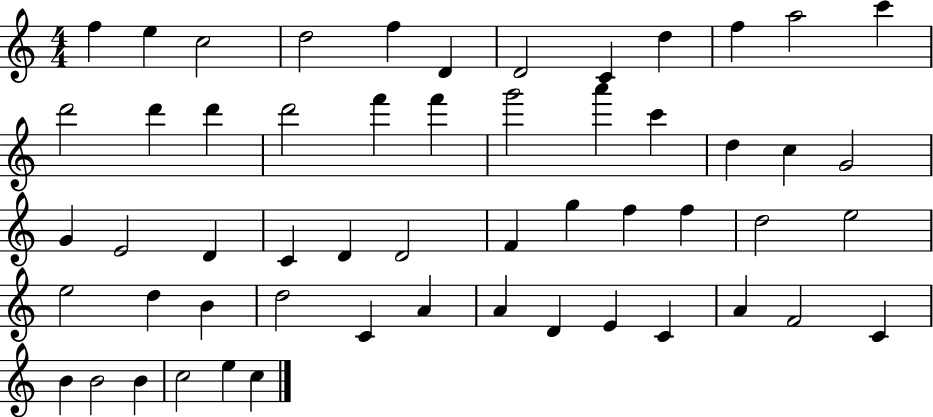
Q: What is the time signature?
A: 4/4